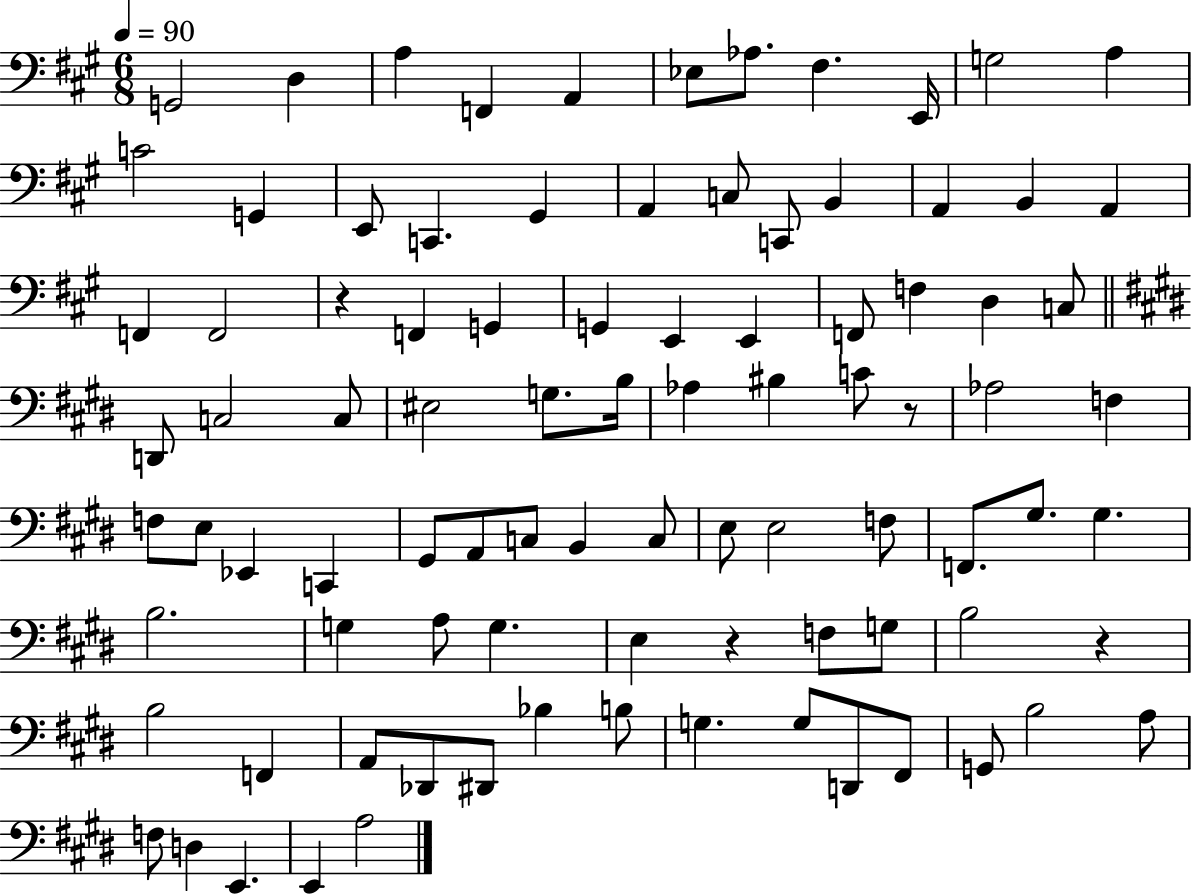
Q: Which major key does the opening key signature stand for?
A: A major